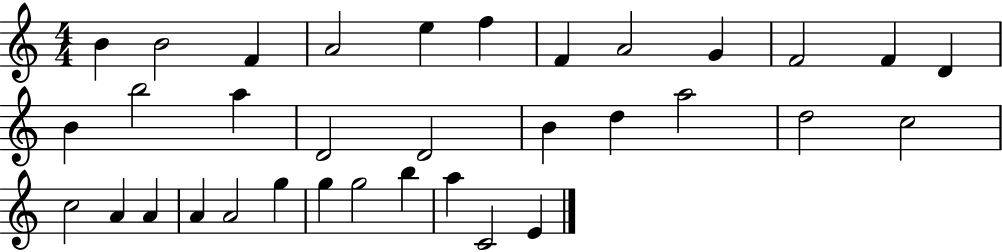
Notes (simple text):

B4/q B4/h F4/q A4/h E5/q F5/q F4/q A4/h G4/q F4/h F4/q D4/q B4/q B5/h A5/q D4/h D4/h B4/q D5/q A5/h D5/h C5/h C5/h A4/q A4/q A4/q A4/h G5/q G5/q G5/h B5/q A5/q C4/h E4/q